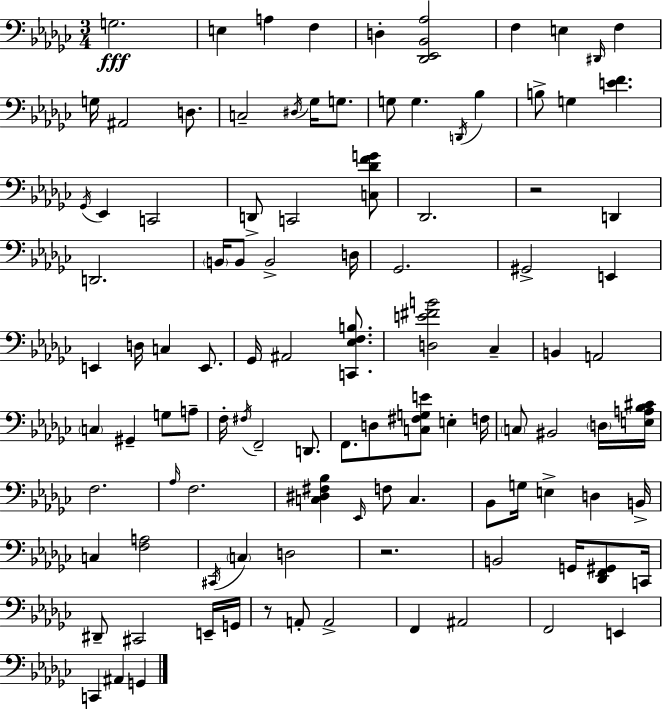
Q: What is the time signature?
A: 3/4